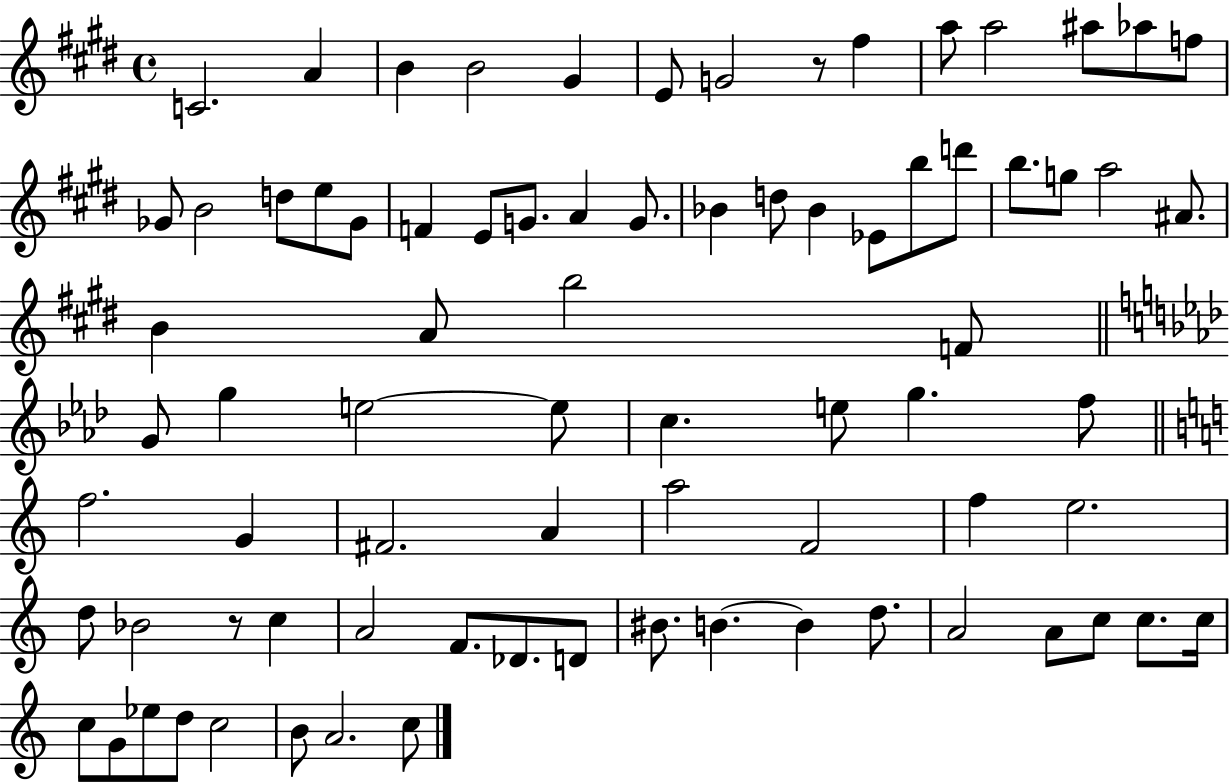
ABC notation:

X:1
T:
M:C
L:1/8
K:E
=C6 A2 | B2 B4 G2 | E =G4 z f2 | a a4 ^a _a =f |
_G B4 =d e _G | =F2 E =G3/2 A2 =G3/2 | _B2 =d _B2 _E =b =d' | b3/2 =g a4 ^A3/2 |
B2 A b4 =F ||
K:Fm
G g2 =e4- =e | c3 =e g3 f ||
K:Am
f6 G2 | ^F6 A2 | a4 F4 | f2 e6 |
d _B4 z c2 | A4 F3/2 _D3/2 =D | ^B3/2 =B3- =B2 d3/2 | A4 A c c3/2 c/2 |
c G _e d c4 | B A6 c |]